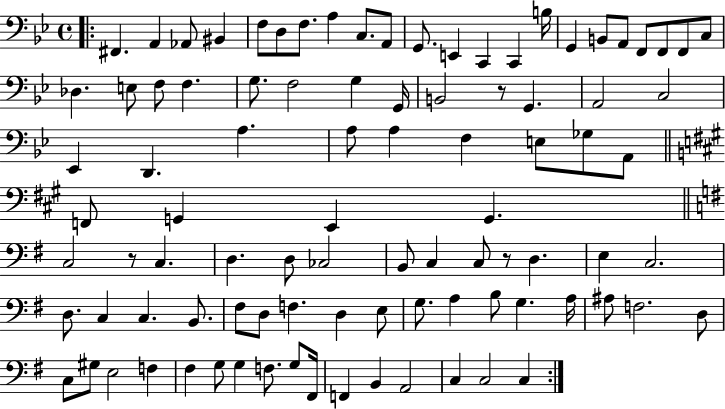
{
  \clef bass
  \time 4/4
  \defaultTimeSignature
  \key bes \major
  \repeat volta 2 { \bar ".|:" fis,4. a,4 aes,8 bis,4 | f8 d8 f8. a4 c8. a,8 | g,8. e,4 c,4 c,4 b16 | g,4 b,8 a,8 f,8 f,8 f,8 c8 | \break des4. e8 f8 f4. | g8. f2 g4 g,16 | b,2 r8 g,4. | a,2 c2 | \break ees,4 d,4. a4. | a8 a4 f4 e8 ges8 a,8 | \bar "||" \break \key a \major f,8 g,4 e,4 g,4. | \bar "||" \break \key e \minor c2 r8 c4. | d4. d8 ces2 | b,8 c4 c8 r8 d4. | e4 c2. | \break d8. c4 c4. b,8. | fis8 d8 f4. d4 e8 | g8. a4 b8 g4. a16 | ais8 f2. d8 | \break c8 gis8 e2 f4 | fis4 g8 g4 f8. g8 fis,16 | f,4 b,4 a,2 | c4 c2 c4 | \break }
}